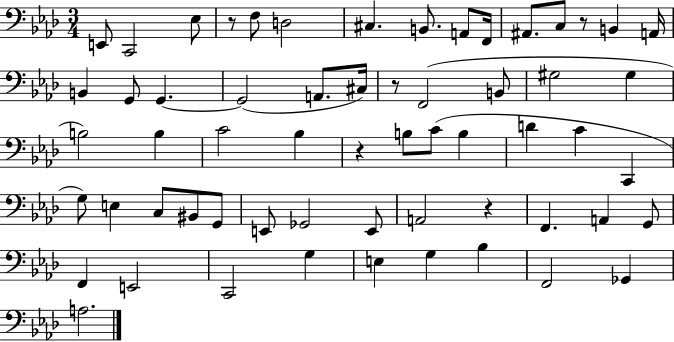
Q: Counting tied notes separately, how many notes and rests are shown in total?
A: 60